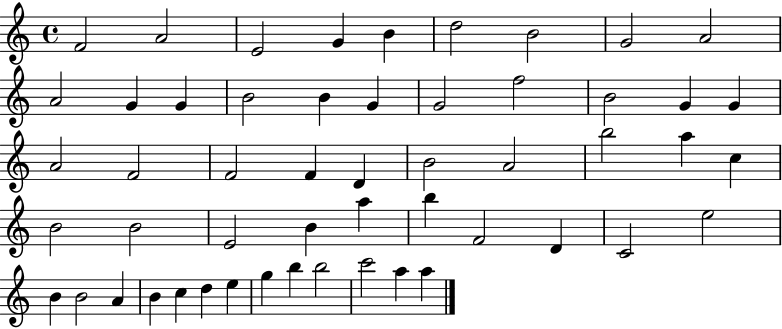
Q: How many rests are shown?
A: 0